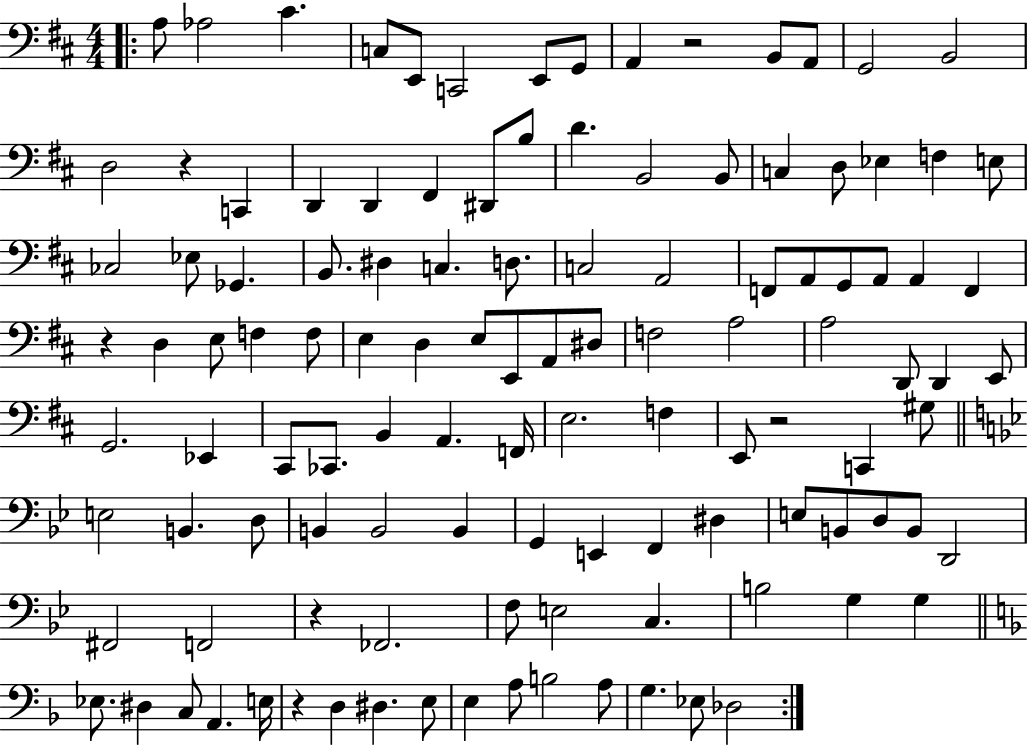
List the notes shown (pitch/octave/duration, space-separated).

A3/e Ab3/h C#4/q. C3/e E2/e C2/h E2/e G2/e A2/q R/h B2/e A2/e G2/h B2/h D3/h R/q C2/q D2/q D2/q F#2/q D#2/e B3/e D4/q. B2/h B2/e C3/q D3/e Eb3/q F3/q E3/e Cb3/h Eb3/e Gb2/q. B2/e. D#3/q C3/q. D3/e. C3/h A2/h F2/e A2/e G2/e A2/e A2/q F2/q R/q D3/q E3/e F3/q F3/e E3/q D3/q E3/e E2/e A2/e D#3/e F3/h A3/h A3/h D2/e D2/q E2/e G2/h. Eb2/q C#2/e Cb2/e. B2/q A2/q. F2/s E3/h. F3/q E2/e R/h C2/q G#3/e E3/h B2/q. D3/e B2/q B2/h B2/q G2/q E2/q F2/q D#3/q E3/e B2/e D3/e B2/e D2/h F#2/h F2/h R/q Fb2/h. F3/e E3/h C3/q. B3/h G3/q G3/q Eb3/e. D#3/q C3/e A2/q. E3/s R/q D3/q D#3/q. E3/e E3/q A3/e B3/h A3/e G3/q. Eb3/e Db3/h